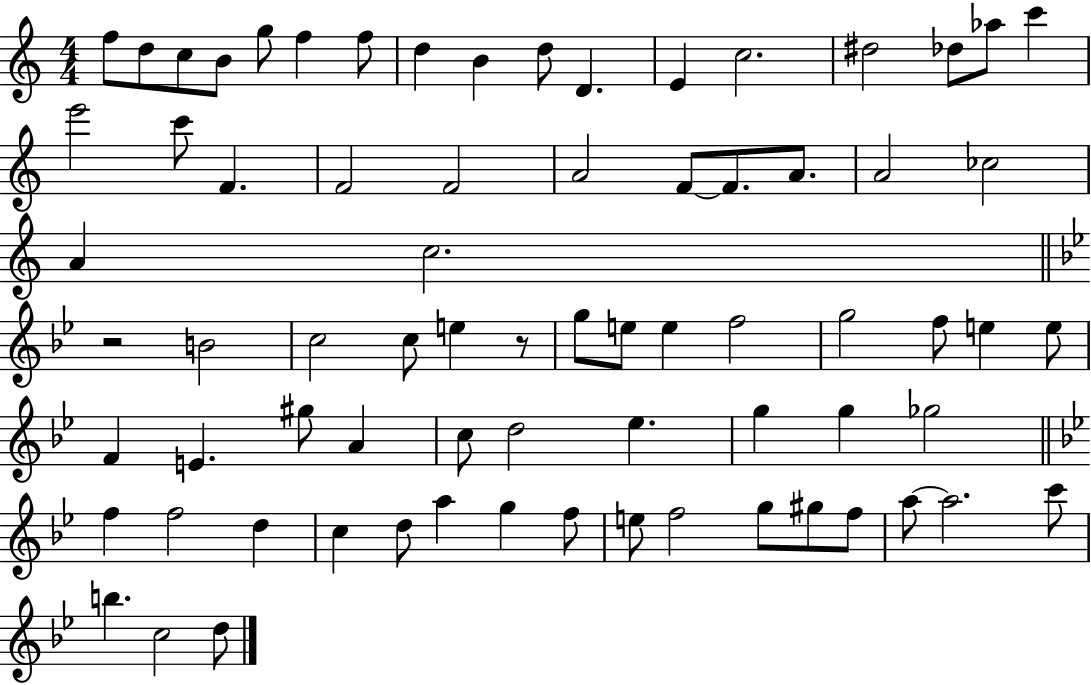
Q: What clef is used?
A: treble